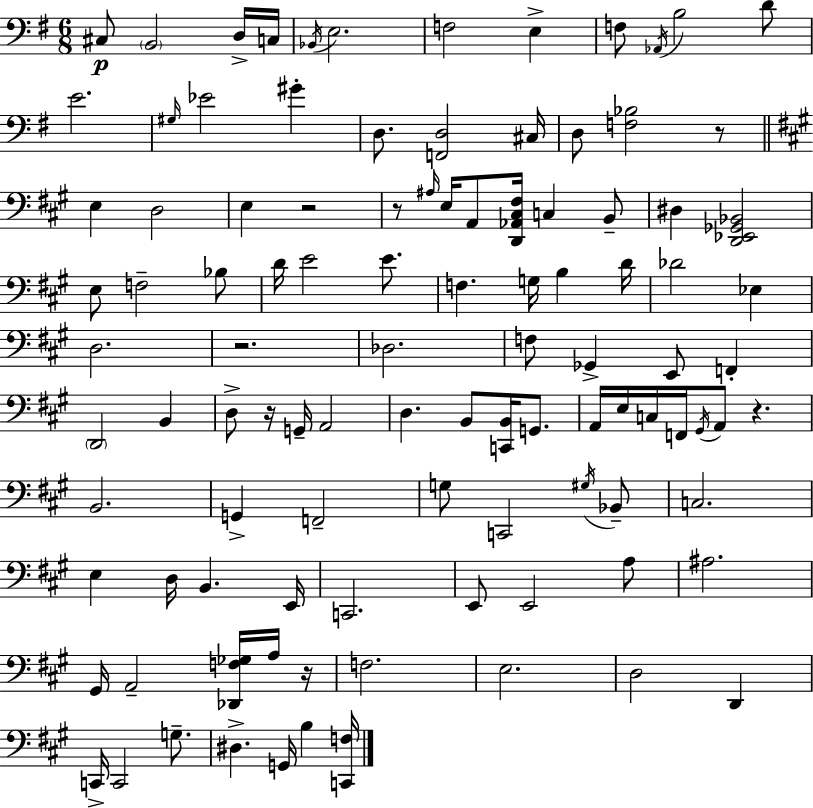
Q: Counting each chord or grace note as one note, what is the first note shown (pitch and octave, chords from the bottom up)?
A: C#3